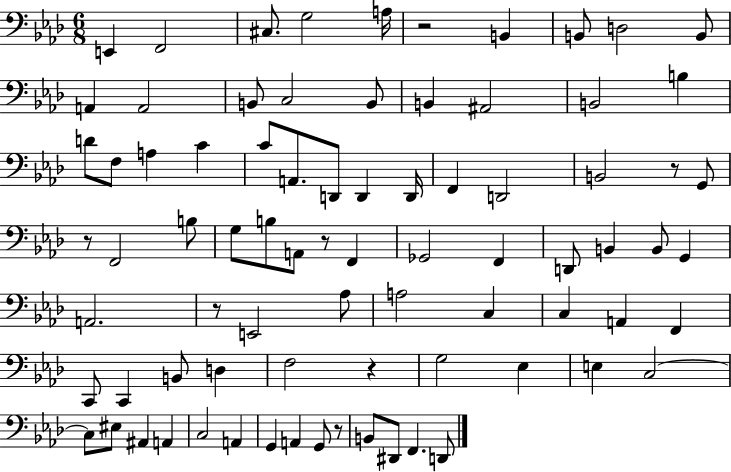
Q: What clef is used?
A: bass